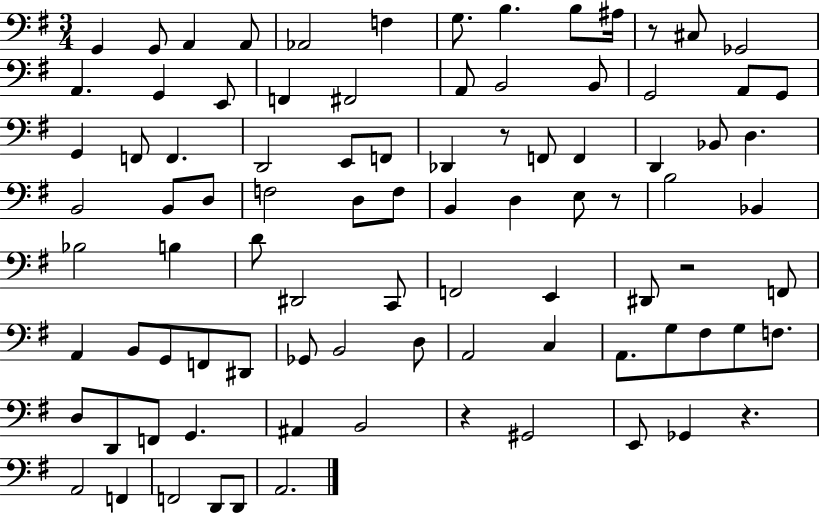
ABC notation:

X:1
T:
M:3/4
L:1/8
K:G clef=bass
G,,2 G,, A,,2 A,, | _A,,4 =F,2 | G,3/2 B,3 B, ^A,/2 | z ^C, _G,,4 |
A,,3 G,,2 E,, | =F,,2 ^F,,4 | A,, B,,4 B,, | G,,4 A,, G,, |
G,,2 =F,, =F,,3 | D,,4 E,, =F,, | _D,,2 z =F,, =F,,2 | D,,2 _B,, D,3 |
B,,4 B,, D, | =F,4 D, =F, | B,,2 D,2 E, z | B,4 _B,,2 |
_B,4 =B,2 | D ^D,,4 C,, | =F,,4 E,,2 | ^D,, z4 =F,, |
A,,2 B,, G,, =F,, ^D,, | _G,, B,,4 D, | A,,4 C,2 | A,,3/2 G, F, G, =F,3/2 |
D, D,, =F,, G,,3 | ^A,,2 B,,4 | z2 ^G,,4 | E,, _G,,2 z3 |
A,,4 =F,,2 | =F,,4 D,, D,, | A,,6 |]